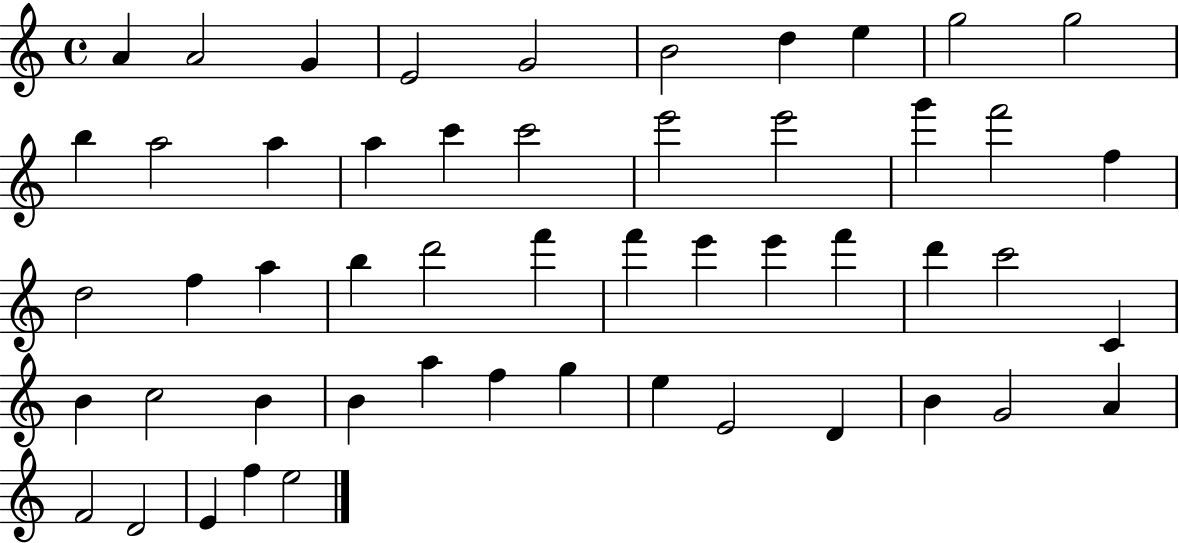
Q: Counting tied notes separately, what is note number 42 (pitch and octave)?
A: E5